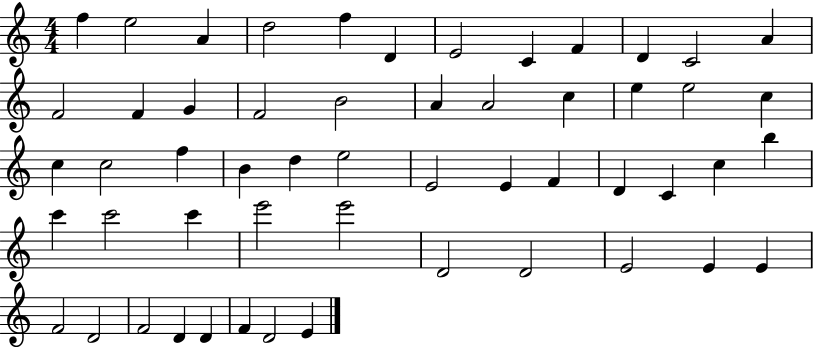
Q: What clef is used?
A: treble